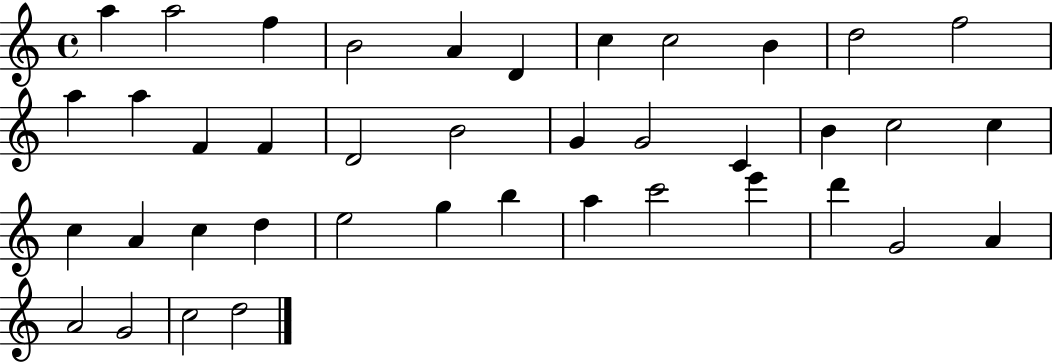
{
  \clef treble
  \time 4/4
  \defaultTimeSignature
  \key c \major
  a''4 a''2 f''4 | b'2 a'4 d'4 | c''4 c''2 b'4 | d''2 f''2 | \break a''4 a''4 f'4 f'4 | d'2 b'2 | g'4 g'2 c'4 | b'4 c''2 c''4 | \break c''4 a'4 c''4 d''4 | e''2 g''4 b''4 | a''4 c'''2 e'''4 | d'''4 g'2 a'4 | \break a'2 g'2 | c''2 d''2 | \bar "|."
}